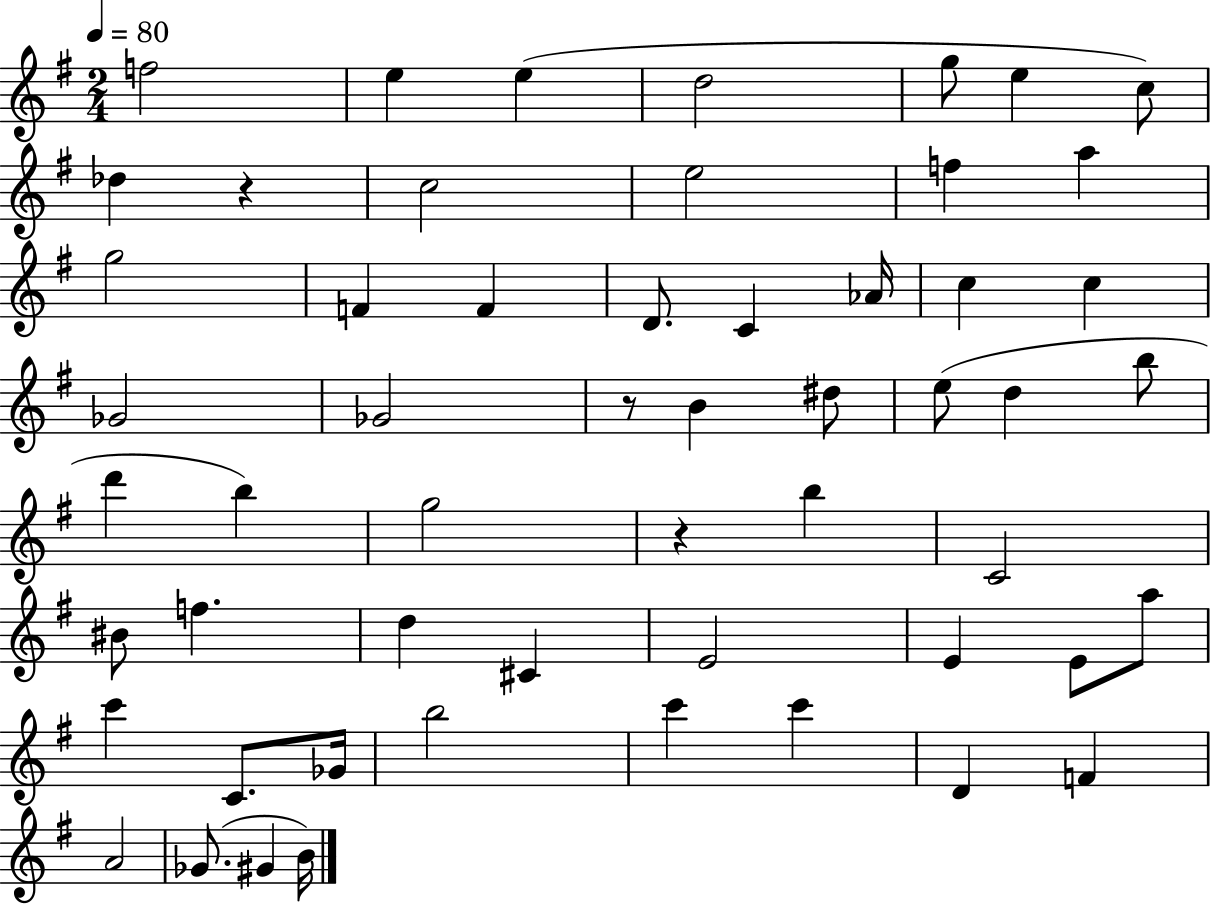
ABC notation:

X:1
T:
M:2/4
L:1/8
Q:1/4=80
K:G
=f4 | e2 (e2 | d4 | g e2 c) |
_d2 z2 | c4 | e4 | =f2 a2 |
g4 | =F2 =F2 | D3/2 C2 _A/2 | c2 c2 |
_G4 | _G4 | z B2 ^d | (e d2 b |
d'2 b2) | g4 | z2 b2 | C4 |
^B =f3 | d2 ^C2 | E4 | E2 E a |
c'2 C3/2 _G/2 | b4 | c'2 c'2 | D2 =F2 |
A4 | (_G3/2 ^G2 B/2) |]